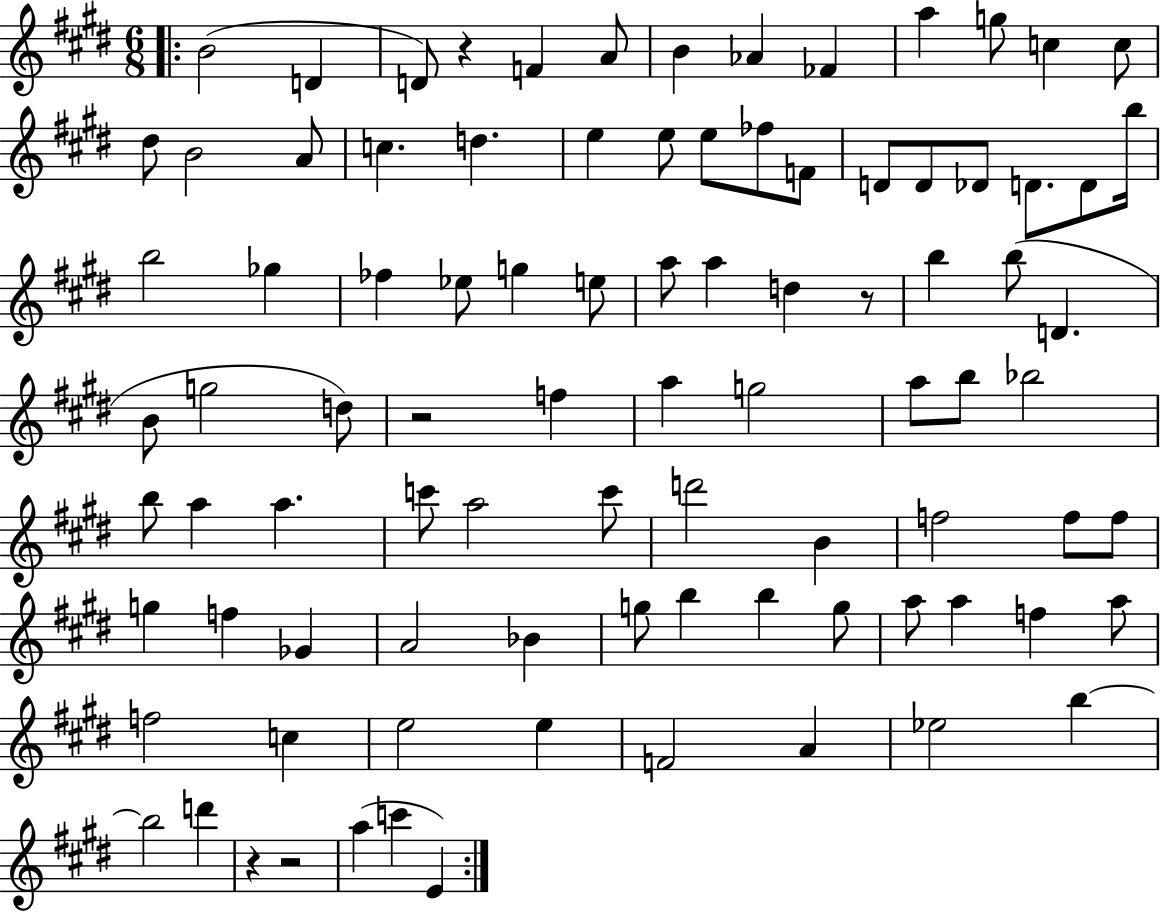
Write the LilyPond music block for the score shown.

{
  \clef treble
  \numericTimeSignature
  \time 6/8
  \key e \major
  \repeat volta 2 { \bar ".|:" b'2( d'4 | d'8) r4 f'4 a'8 | b'4 aes'4 fes'4 | a''4 g''8 c''4 c''8 | \break dis''8 b'2 a'8 | c''4. d''4. | e''4 e''8 e''8 fes''8 f'8 | d'8 d'8 des'8 d'8. d'8 b''16 | \break b''2 ges''4 | fes''4 ees''8 g''4 e''8 | a''8 a''4 d''4 r8 | b''4 b''8( d'4. | \break b'8 g''2 d''8) | r2 f''4 | a''4 g''2 | a''8 b''8 bes''2 | \break b''8 a''4 a''4. | c'''8 a''2 c'''8 | d'''2 b'4 | f''2 f''8 f''8 | \break g''4 f''4 ges'4 | a'2 bes'4 | g''8 b''4 b''4 g''8 | a''8 a''4 f''4 a''8 | \break f''2 c''4 | e''2 e''4 | f'2 a'4 | ees''2 b''4~ | \break b''2 d'''4 | r4 r2 | a''4( c'''4 e'4) | }
}